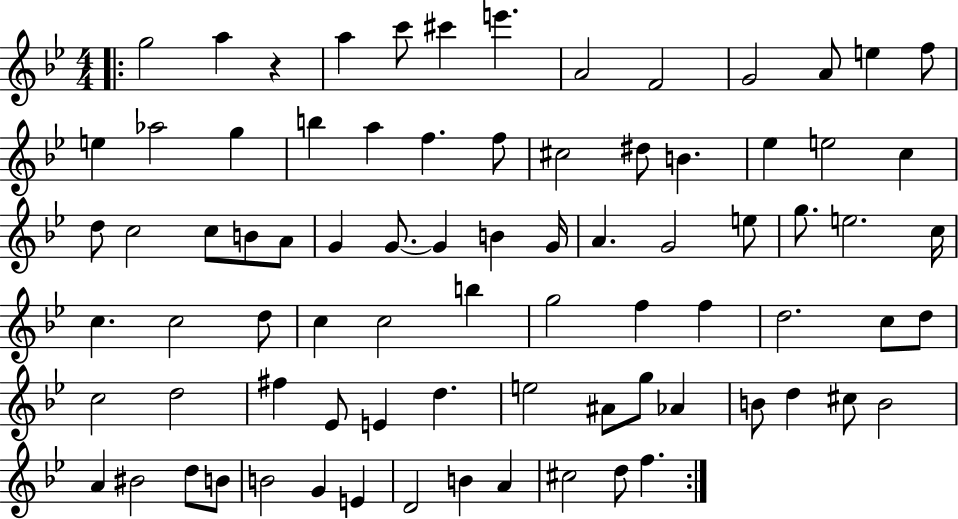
{
  \clef treble
  \numericTimeSignature
  \time 4/4
  \key bes \major
  \repeat volta 2 { \bar ".|:" g''2 a''4 r4 | a''4 c'''8 cis'''4 e'''4. | a'2 f'2 | g'2 a'8 e''4 f''8 | \break e''4 aes''2 g''4 | b''4 a''4 f''4. f''8 | cis''2 dis''8 b'4. | ees''4 e''2 c''4 | \break d''8 c''2 c''8 b'8 a'8 | g'4 g'8.~ g'4 b'4 g'16 | a'4. g'2 e''8 | g''8. e''2. c''16 | \break c''4. c''2 d''8 | c''4 c''2 b''4 | g''2 f''4 f''4 | d''2. c''8 d''8 | \break c''2 d''2 | fis''4 ees'8 e'4 d''4. | e''2 ais'8 g''8 aes'4 | b'8 d''4 cis''8 b'2 | \break a'4 bis'2 d''8 b'8 | b'2 g'4 e'4 | d'2 b'4 a'4 | cis''2 d''8 f''4. | \break }
}